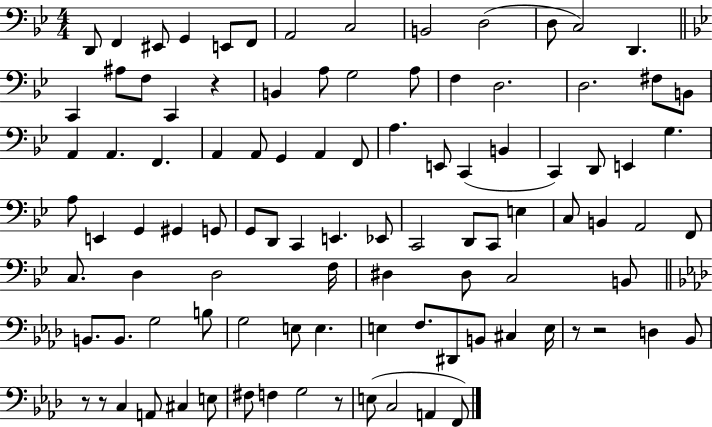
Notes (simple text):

D2/e F2/q E#2/e G2/q E2/e F2/e A2/h C3/h B2/h D3/h D3/e C3/h D2/q. C2/q A#3/e F3/e C2/q R/q B2/q A3/e G3/h A3/e F3/q D3/h. D3/h. F#3/e B2/e A2/q A2/q. F2/q. A2/q A2/e G2/q A2/q F2/e A3/q. E2/e C2/q B2/q C2/q D2/e E2/q G3/q. A3/e E2/q G2/q G#2/q G2/e G2/e D2/e C2/q E2/q. Eb2/e C2/h D2/e C2/e E3/q C3/e B2/q A2/h F2/e C3/e. D3/q D3/h F3/s D#3/q D#3/e C3/h B2/e B2/e. B2/e. G3/h B3/e G3/h E3/e E3/q. E3/q F3/e. D#2/e B2/e C#3/q E3/s R/e R/h D3/q Bb2/e R/e R/e C3/q A2/e C#3/q E3/e F#3/e F3/q G3/h R/e E3/e C3/h A2/q F2/e